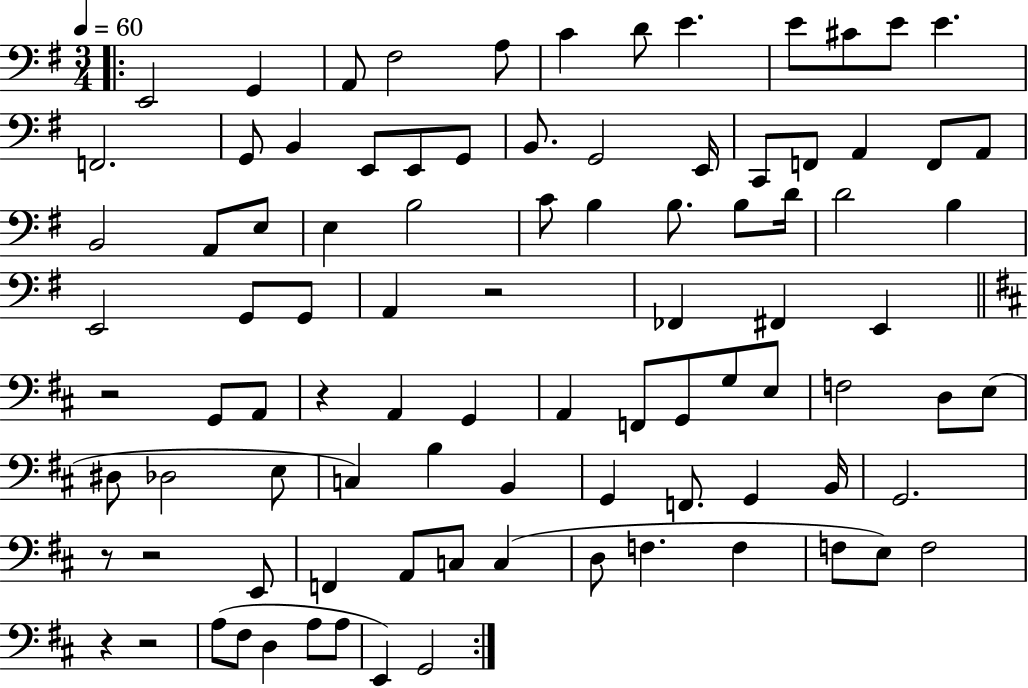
X:1
T:
M:3/4
L:1/8
Q:1/4=60
K:G clef=bass
|: E,,4 G,,2 | A,, F,4 A, | C2 D E3 | E ^C E E3 |
=F,,6 | G,, B,,2 E,, E,, G,, | B,,3/2 G,,4 E,,/2 | C,, =F,, A,,2 =F,, A,, |
B,,4 A,, E, | E,2 B,4 | C B,2 B,3/2 B, D/2 | D4 B,2 |
E,,4 G,, G,, | A,,2 z4 | _F,,2 ^F,,2 E,,2 ||
K:D clef=bass
z4 G,, A,, | z2 A,,2 G,,2 | A,,2 =F,, G,, G, E, | =F,4 D, (E, |
^D, _D,4 E, | =C,2) B,2 B,,2 | G,,2 =F,,3/2 G,,2 B,,/2 | G,,6 |
z z4 E,, | =F,,2 A,, =C, (=C,2 | D, =F,3 =F,2 | =F, E,) =F,4 |
z2 z4 | (A, F, D,2 A, A, | E,,2) G,,4 :|